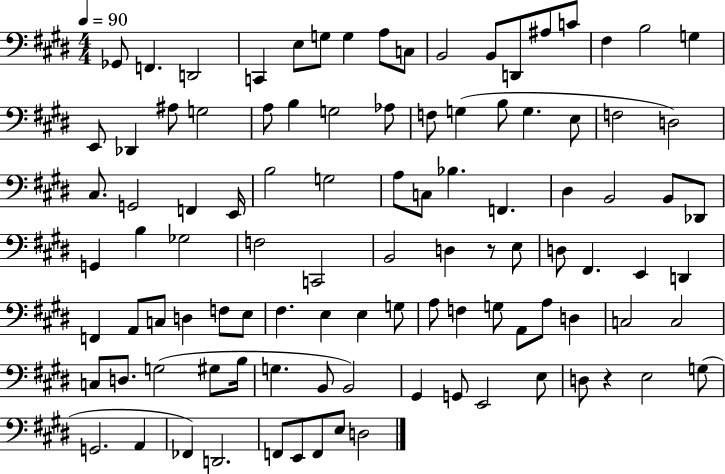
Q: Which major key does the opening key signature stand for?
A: E major